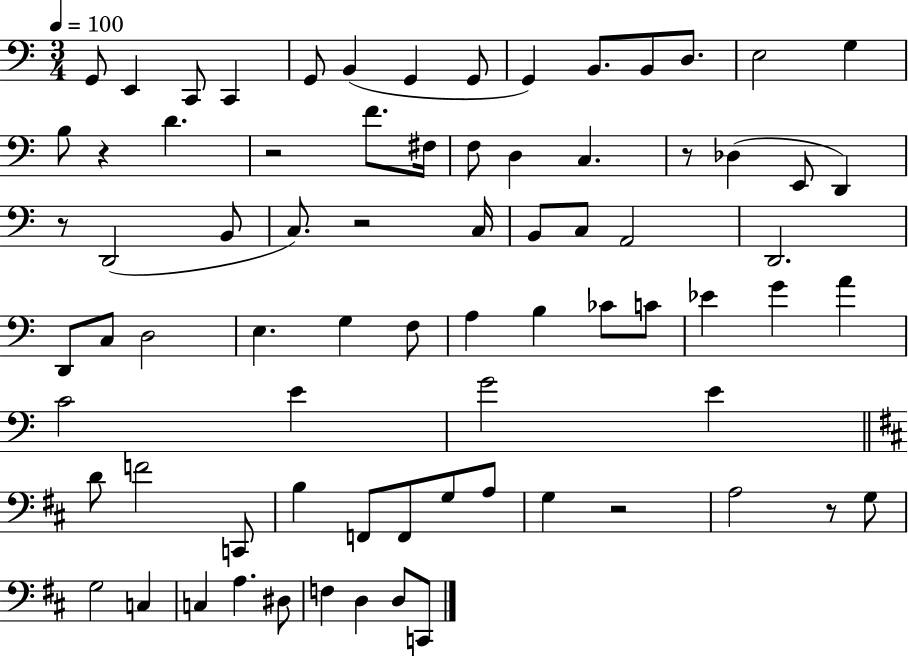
X:1
T:
M:3/4
L:1/8
Q:1/4=100
K:C clef=bass
G,, E,,2 C,, C,,2 | G,, (B,,2 G,,2 G,, | G,,2) B,,3/2 B,, D,3/2 | E,4 G,2 |
B, z2 D3 | z4 F3/2 ^F,/2 | F, D,2 C,3 | z (_D,2 E,, =D,,2) |
z (D,,4 B,, | C,3/2) z4 C,/2 | B,, C, A,,4 | D,,6 |
D,, C, D,4 | E,3 G,2 F, | A,2 B,2 _C =C | _E2 G2 A2 |
C4 E2 | G4 E2 ||
K:D clef=bass
D =F4 =C,, | B,2 =F,, =F,, G, A, | G,2 z4 | A,4 z G, |
G,4 =C,2 | =C,2 A,3 ^D, | =F,2 D,2 D, =C,, |]